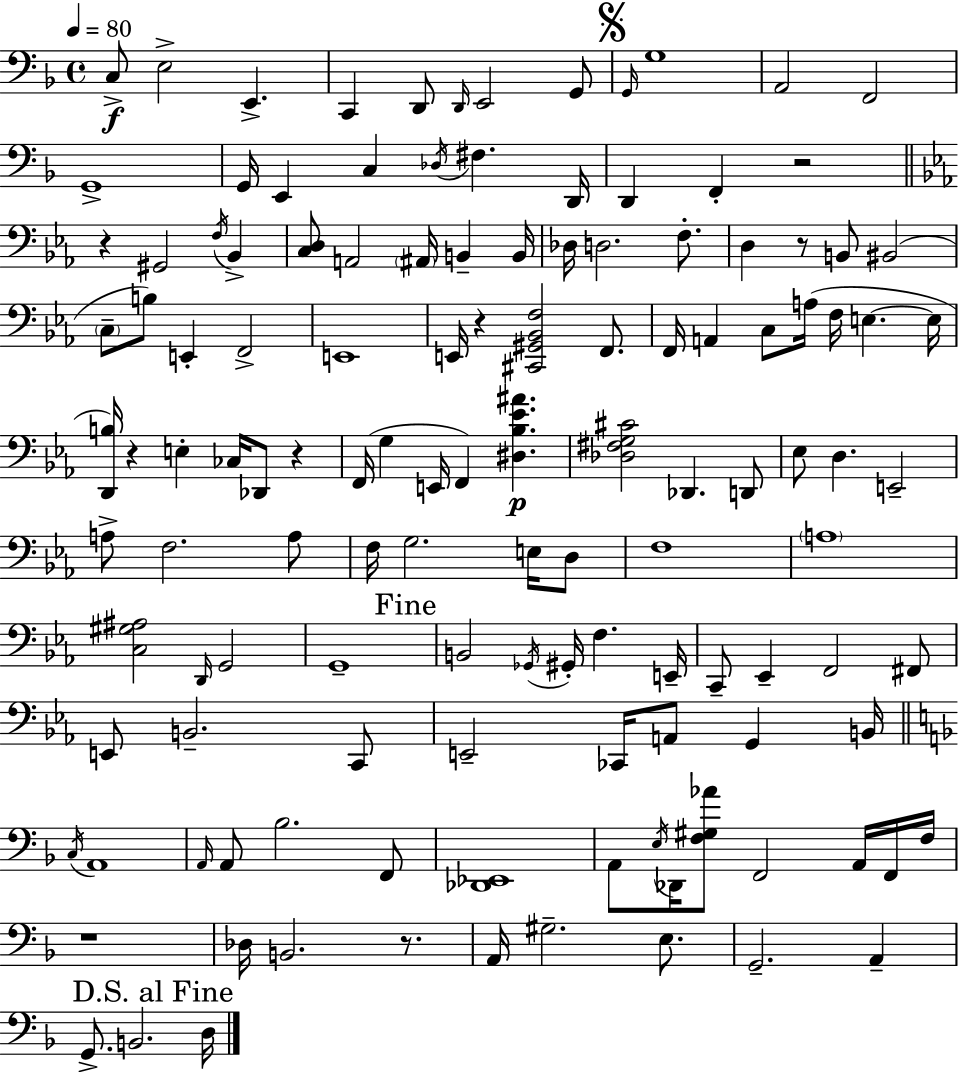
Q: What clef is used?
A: bass